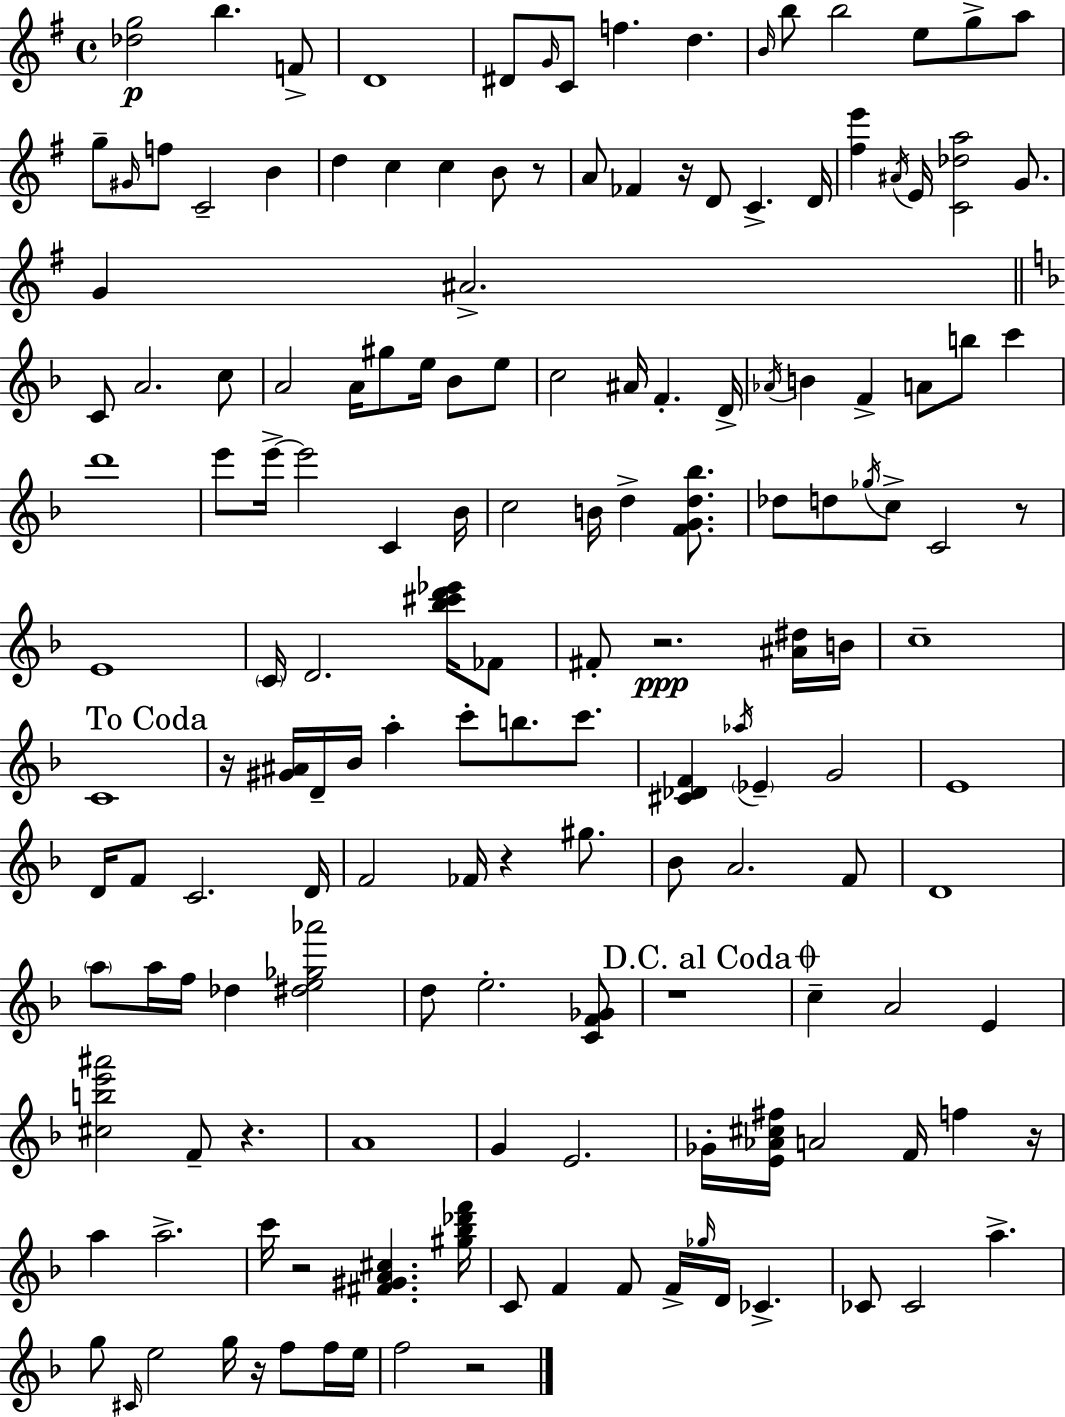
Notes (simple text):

[Db5,G5]/h B5/q. F4/e D4/w D#4/e {G4/s} C4/e F5/q. D5/q. {B4/s} B5/e B5/h E5/e G5/e A5/e G5/e {G#4/s} F5/e C4/h B4/q D5/q C5/q C5/q B4/e R/e A4/e Fb4/q R/s D4/e C4/q. D4/s [F#5,E6]/q {A#4/s} E4/s [C4,Db5,A5]/h G4/e. G4/q A#4/h. C4/e A4/h. C5/e A4/h A4/s G#5/e E5/s Bb4/e E5/e C5/h A#4/s F4/q. D4/s {Ab4/s} B4/q F4/q A4/e B5/e C6/q D6/w E6/e E6/s E6/h C4/q Bb4/s C5/h B4/s D5/q [F4,G4,D5,Bb5]/e. Db5/e D5/e {Gb5/s} C5/e C4/h R/e E4/w C4/s D4/h. [Bb5,C#6,D6,Eb6]/s Fb4/e F#4/e R/h. [A#4,D#5]/s B4/s C5/w C4/w R/s [G#4,A#4]/s D4/s Bb4/s A5/q C6/e B5/e. C6/e. [C#4,Db4,F4]/q {Ab5/s} Eb4/q G4/h E4/w D4/s F4/e C4/h. D4/s F4/h Fb4/s R/q G#5/e. Bb4/e A4/h. F4/e D4/w A5/e A5/s F5/s Db5/q [D#5,E5,Gb5,Ab6]/h D5/e E5/h. [C4,F4,Gb4]/e R/w C5/q A4/h E4/q [C#5,B5,E6,A#6]/h F4/e R/q. A4/w G4/q E4/h. Gb4/s [E4,Ab4,C#5,F#5]/s A4/h F4/s F5/q R/s A5/q A5/h. C6/s R/h [F#4,G#4,A4,C#5]/q. [G#5,Bb5,Db6,F6]/s C4/e F4/q F4/e F4/s {Gb5/s} D4/s Cb4/q. Cb4/e Cb4/h A5/q. G5/e {C#4/s} E5/h G5/s R/s F5/e F5/s E5/s F5/h R/h